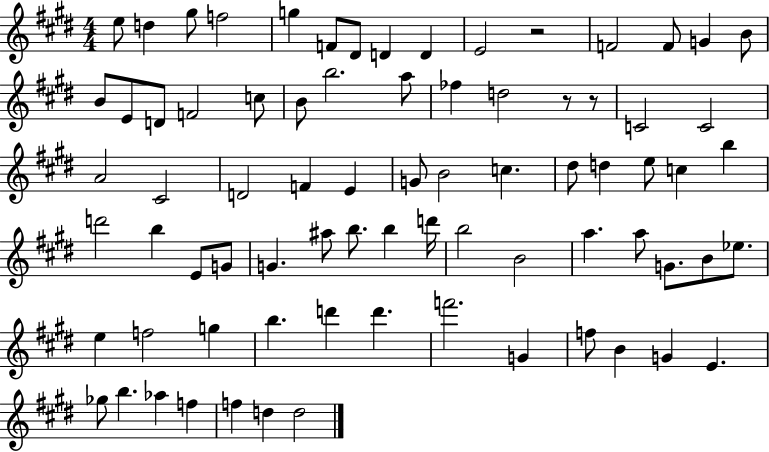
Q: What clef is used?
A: treble